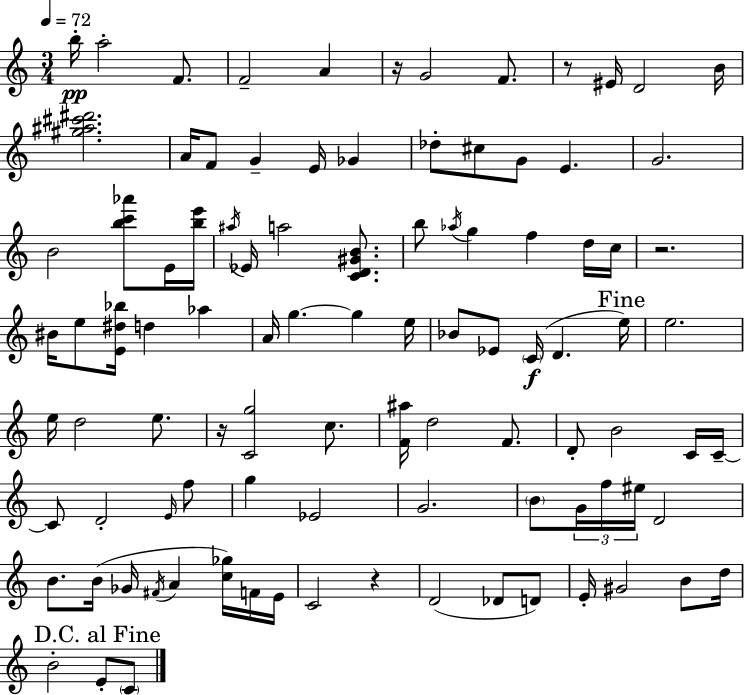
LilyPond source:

{
  \clef treble
  \numericTimeSignature
  \time 3/4
  \key c \major
  \tempo 4 = 72
  b''16-.\pp a''2-. f'8. | f'2-- a'4 | r16 g'2 f'8. | r8 eis'16 d'2 b'16 | \break <gis'' ais'' cis''' dis'''>2. | a'16 f'8 g'4-- e'16 ges'4 | des''8-. cis''8 g'8 e'4. | g'2. | \break b'2 <b'' c''' aes'''>8 e'16 <b'' e'''>16 | \acciaccatura { ais''16 } ees'16 a''2 <c' d' gis' b'>8. | b''8 \acciaccatura { aes''16 } g''4 f''4 d''16 c''16 | r2. | \break bis'16 e''8 <e' dis'' bes''>16 d''4 aes''4 | a'16 g''4.~ g''4 e''16 | bes'8 ees'8 \parenthesize c'16(\f d'4. e''16) | \once \override Score.RehearsalMark.break-visibility = #begin-of-line-invisible \once \override Score.RehearsalMark.self-alignment-X = #RIGHT \mark "Fine" e''2. | \break e''16 d''2 e''8. | r16 <c' g''>2 c''8. | <f' ais''>16 d''2 f'8. | d'8-. b'2 c'16 c'16--~ | \break c'8 d'2-. \grace { e'16 } f''8 | g''4 ees'2 | g'2. | \parenthesize b'8 \tuplet 3/2 { g'16 f''16 eis''16 } d'2 | \break b'8. b'16( ges'16 \acciaccatura { fis'16 } a'4 <c'' ges''>16) f'16 e'16 | c'2 r4 | d'2( des'8 d'8) | e'16-. gis'2 b'8 d''16 | \break b'2-. e'8-. \parenthesize c'8 | \once \override Score.RehearsalMark.break-visibility = #begin-of-line-invisible \once \override Score.RehearsalMark.self-alignment-X = #RIGHT \mark "D.C. al Fine" \bar "|."
}